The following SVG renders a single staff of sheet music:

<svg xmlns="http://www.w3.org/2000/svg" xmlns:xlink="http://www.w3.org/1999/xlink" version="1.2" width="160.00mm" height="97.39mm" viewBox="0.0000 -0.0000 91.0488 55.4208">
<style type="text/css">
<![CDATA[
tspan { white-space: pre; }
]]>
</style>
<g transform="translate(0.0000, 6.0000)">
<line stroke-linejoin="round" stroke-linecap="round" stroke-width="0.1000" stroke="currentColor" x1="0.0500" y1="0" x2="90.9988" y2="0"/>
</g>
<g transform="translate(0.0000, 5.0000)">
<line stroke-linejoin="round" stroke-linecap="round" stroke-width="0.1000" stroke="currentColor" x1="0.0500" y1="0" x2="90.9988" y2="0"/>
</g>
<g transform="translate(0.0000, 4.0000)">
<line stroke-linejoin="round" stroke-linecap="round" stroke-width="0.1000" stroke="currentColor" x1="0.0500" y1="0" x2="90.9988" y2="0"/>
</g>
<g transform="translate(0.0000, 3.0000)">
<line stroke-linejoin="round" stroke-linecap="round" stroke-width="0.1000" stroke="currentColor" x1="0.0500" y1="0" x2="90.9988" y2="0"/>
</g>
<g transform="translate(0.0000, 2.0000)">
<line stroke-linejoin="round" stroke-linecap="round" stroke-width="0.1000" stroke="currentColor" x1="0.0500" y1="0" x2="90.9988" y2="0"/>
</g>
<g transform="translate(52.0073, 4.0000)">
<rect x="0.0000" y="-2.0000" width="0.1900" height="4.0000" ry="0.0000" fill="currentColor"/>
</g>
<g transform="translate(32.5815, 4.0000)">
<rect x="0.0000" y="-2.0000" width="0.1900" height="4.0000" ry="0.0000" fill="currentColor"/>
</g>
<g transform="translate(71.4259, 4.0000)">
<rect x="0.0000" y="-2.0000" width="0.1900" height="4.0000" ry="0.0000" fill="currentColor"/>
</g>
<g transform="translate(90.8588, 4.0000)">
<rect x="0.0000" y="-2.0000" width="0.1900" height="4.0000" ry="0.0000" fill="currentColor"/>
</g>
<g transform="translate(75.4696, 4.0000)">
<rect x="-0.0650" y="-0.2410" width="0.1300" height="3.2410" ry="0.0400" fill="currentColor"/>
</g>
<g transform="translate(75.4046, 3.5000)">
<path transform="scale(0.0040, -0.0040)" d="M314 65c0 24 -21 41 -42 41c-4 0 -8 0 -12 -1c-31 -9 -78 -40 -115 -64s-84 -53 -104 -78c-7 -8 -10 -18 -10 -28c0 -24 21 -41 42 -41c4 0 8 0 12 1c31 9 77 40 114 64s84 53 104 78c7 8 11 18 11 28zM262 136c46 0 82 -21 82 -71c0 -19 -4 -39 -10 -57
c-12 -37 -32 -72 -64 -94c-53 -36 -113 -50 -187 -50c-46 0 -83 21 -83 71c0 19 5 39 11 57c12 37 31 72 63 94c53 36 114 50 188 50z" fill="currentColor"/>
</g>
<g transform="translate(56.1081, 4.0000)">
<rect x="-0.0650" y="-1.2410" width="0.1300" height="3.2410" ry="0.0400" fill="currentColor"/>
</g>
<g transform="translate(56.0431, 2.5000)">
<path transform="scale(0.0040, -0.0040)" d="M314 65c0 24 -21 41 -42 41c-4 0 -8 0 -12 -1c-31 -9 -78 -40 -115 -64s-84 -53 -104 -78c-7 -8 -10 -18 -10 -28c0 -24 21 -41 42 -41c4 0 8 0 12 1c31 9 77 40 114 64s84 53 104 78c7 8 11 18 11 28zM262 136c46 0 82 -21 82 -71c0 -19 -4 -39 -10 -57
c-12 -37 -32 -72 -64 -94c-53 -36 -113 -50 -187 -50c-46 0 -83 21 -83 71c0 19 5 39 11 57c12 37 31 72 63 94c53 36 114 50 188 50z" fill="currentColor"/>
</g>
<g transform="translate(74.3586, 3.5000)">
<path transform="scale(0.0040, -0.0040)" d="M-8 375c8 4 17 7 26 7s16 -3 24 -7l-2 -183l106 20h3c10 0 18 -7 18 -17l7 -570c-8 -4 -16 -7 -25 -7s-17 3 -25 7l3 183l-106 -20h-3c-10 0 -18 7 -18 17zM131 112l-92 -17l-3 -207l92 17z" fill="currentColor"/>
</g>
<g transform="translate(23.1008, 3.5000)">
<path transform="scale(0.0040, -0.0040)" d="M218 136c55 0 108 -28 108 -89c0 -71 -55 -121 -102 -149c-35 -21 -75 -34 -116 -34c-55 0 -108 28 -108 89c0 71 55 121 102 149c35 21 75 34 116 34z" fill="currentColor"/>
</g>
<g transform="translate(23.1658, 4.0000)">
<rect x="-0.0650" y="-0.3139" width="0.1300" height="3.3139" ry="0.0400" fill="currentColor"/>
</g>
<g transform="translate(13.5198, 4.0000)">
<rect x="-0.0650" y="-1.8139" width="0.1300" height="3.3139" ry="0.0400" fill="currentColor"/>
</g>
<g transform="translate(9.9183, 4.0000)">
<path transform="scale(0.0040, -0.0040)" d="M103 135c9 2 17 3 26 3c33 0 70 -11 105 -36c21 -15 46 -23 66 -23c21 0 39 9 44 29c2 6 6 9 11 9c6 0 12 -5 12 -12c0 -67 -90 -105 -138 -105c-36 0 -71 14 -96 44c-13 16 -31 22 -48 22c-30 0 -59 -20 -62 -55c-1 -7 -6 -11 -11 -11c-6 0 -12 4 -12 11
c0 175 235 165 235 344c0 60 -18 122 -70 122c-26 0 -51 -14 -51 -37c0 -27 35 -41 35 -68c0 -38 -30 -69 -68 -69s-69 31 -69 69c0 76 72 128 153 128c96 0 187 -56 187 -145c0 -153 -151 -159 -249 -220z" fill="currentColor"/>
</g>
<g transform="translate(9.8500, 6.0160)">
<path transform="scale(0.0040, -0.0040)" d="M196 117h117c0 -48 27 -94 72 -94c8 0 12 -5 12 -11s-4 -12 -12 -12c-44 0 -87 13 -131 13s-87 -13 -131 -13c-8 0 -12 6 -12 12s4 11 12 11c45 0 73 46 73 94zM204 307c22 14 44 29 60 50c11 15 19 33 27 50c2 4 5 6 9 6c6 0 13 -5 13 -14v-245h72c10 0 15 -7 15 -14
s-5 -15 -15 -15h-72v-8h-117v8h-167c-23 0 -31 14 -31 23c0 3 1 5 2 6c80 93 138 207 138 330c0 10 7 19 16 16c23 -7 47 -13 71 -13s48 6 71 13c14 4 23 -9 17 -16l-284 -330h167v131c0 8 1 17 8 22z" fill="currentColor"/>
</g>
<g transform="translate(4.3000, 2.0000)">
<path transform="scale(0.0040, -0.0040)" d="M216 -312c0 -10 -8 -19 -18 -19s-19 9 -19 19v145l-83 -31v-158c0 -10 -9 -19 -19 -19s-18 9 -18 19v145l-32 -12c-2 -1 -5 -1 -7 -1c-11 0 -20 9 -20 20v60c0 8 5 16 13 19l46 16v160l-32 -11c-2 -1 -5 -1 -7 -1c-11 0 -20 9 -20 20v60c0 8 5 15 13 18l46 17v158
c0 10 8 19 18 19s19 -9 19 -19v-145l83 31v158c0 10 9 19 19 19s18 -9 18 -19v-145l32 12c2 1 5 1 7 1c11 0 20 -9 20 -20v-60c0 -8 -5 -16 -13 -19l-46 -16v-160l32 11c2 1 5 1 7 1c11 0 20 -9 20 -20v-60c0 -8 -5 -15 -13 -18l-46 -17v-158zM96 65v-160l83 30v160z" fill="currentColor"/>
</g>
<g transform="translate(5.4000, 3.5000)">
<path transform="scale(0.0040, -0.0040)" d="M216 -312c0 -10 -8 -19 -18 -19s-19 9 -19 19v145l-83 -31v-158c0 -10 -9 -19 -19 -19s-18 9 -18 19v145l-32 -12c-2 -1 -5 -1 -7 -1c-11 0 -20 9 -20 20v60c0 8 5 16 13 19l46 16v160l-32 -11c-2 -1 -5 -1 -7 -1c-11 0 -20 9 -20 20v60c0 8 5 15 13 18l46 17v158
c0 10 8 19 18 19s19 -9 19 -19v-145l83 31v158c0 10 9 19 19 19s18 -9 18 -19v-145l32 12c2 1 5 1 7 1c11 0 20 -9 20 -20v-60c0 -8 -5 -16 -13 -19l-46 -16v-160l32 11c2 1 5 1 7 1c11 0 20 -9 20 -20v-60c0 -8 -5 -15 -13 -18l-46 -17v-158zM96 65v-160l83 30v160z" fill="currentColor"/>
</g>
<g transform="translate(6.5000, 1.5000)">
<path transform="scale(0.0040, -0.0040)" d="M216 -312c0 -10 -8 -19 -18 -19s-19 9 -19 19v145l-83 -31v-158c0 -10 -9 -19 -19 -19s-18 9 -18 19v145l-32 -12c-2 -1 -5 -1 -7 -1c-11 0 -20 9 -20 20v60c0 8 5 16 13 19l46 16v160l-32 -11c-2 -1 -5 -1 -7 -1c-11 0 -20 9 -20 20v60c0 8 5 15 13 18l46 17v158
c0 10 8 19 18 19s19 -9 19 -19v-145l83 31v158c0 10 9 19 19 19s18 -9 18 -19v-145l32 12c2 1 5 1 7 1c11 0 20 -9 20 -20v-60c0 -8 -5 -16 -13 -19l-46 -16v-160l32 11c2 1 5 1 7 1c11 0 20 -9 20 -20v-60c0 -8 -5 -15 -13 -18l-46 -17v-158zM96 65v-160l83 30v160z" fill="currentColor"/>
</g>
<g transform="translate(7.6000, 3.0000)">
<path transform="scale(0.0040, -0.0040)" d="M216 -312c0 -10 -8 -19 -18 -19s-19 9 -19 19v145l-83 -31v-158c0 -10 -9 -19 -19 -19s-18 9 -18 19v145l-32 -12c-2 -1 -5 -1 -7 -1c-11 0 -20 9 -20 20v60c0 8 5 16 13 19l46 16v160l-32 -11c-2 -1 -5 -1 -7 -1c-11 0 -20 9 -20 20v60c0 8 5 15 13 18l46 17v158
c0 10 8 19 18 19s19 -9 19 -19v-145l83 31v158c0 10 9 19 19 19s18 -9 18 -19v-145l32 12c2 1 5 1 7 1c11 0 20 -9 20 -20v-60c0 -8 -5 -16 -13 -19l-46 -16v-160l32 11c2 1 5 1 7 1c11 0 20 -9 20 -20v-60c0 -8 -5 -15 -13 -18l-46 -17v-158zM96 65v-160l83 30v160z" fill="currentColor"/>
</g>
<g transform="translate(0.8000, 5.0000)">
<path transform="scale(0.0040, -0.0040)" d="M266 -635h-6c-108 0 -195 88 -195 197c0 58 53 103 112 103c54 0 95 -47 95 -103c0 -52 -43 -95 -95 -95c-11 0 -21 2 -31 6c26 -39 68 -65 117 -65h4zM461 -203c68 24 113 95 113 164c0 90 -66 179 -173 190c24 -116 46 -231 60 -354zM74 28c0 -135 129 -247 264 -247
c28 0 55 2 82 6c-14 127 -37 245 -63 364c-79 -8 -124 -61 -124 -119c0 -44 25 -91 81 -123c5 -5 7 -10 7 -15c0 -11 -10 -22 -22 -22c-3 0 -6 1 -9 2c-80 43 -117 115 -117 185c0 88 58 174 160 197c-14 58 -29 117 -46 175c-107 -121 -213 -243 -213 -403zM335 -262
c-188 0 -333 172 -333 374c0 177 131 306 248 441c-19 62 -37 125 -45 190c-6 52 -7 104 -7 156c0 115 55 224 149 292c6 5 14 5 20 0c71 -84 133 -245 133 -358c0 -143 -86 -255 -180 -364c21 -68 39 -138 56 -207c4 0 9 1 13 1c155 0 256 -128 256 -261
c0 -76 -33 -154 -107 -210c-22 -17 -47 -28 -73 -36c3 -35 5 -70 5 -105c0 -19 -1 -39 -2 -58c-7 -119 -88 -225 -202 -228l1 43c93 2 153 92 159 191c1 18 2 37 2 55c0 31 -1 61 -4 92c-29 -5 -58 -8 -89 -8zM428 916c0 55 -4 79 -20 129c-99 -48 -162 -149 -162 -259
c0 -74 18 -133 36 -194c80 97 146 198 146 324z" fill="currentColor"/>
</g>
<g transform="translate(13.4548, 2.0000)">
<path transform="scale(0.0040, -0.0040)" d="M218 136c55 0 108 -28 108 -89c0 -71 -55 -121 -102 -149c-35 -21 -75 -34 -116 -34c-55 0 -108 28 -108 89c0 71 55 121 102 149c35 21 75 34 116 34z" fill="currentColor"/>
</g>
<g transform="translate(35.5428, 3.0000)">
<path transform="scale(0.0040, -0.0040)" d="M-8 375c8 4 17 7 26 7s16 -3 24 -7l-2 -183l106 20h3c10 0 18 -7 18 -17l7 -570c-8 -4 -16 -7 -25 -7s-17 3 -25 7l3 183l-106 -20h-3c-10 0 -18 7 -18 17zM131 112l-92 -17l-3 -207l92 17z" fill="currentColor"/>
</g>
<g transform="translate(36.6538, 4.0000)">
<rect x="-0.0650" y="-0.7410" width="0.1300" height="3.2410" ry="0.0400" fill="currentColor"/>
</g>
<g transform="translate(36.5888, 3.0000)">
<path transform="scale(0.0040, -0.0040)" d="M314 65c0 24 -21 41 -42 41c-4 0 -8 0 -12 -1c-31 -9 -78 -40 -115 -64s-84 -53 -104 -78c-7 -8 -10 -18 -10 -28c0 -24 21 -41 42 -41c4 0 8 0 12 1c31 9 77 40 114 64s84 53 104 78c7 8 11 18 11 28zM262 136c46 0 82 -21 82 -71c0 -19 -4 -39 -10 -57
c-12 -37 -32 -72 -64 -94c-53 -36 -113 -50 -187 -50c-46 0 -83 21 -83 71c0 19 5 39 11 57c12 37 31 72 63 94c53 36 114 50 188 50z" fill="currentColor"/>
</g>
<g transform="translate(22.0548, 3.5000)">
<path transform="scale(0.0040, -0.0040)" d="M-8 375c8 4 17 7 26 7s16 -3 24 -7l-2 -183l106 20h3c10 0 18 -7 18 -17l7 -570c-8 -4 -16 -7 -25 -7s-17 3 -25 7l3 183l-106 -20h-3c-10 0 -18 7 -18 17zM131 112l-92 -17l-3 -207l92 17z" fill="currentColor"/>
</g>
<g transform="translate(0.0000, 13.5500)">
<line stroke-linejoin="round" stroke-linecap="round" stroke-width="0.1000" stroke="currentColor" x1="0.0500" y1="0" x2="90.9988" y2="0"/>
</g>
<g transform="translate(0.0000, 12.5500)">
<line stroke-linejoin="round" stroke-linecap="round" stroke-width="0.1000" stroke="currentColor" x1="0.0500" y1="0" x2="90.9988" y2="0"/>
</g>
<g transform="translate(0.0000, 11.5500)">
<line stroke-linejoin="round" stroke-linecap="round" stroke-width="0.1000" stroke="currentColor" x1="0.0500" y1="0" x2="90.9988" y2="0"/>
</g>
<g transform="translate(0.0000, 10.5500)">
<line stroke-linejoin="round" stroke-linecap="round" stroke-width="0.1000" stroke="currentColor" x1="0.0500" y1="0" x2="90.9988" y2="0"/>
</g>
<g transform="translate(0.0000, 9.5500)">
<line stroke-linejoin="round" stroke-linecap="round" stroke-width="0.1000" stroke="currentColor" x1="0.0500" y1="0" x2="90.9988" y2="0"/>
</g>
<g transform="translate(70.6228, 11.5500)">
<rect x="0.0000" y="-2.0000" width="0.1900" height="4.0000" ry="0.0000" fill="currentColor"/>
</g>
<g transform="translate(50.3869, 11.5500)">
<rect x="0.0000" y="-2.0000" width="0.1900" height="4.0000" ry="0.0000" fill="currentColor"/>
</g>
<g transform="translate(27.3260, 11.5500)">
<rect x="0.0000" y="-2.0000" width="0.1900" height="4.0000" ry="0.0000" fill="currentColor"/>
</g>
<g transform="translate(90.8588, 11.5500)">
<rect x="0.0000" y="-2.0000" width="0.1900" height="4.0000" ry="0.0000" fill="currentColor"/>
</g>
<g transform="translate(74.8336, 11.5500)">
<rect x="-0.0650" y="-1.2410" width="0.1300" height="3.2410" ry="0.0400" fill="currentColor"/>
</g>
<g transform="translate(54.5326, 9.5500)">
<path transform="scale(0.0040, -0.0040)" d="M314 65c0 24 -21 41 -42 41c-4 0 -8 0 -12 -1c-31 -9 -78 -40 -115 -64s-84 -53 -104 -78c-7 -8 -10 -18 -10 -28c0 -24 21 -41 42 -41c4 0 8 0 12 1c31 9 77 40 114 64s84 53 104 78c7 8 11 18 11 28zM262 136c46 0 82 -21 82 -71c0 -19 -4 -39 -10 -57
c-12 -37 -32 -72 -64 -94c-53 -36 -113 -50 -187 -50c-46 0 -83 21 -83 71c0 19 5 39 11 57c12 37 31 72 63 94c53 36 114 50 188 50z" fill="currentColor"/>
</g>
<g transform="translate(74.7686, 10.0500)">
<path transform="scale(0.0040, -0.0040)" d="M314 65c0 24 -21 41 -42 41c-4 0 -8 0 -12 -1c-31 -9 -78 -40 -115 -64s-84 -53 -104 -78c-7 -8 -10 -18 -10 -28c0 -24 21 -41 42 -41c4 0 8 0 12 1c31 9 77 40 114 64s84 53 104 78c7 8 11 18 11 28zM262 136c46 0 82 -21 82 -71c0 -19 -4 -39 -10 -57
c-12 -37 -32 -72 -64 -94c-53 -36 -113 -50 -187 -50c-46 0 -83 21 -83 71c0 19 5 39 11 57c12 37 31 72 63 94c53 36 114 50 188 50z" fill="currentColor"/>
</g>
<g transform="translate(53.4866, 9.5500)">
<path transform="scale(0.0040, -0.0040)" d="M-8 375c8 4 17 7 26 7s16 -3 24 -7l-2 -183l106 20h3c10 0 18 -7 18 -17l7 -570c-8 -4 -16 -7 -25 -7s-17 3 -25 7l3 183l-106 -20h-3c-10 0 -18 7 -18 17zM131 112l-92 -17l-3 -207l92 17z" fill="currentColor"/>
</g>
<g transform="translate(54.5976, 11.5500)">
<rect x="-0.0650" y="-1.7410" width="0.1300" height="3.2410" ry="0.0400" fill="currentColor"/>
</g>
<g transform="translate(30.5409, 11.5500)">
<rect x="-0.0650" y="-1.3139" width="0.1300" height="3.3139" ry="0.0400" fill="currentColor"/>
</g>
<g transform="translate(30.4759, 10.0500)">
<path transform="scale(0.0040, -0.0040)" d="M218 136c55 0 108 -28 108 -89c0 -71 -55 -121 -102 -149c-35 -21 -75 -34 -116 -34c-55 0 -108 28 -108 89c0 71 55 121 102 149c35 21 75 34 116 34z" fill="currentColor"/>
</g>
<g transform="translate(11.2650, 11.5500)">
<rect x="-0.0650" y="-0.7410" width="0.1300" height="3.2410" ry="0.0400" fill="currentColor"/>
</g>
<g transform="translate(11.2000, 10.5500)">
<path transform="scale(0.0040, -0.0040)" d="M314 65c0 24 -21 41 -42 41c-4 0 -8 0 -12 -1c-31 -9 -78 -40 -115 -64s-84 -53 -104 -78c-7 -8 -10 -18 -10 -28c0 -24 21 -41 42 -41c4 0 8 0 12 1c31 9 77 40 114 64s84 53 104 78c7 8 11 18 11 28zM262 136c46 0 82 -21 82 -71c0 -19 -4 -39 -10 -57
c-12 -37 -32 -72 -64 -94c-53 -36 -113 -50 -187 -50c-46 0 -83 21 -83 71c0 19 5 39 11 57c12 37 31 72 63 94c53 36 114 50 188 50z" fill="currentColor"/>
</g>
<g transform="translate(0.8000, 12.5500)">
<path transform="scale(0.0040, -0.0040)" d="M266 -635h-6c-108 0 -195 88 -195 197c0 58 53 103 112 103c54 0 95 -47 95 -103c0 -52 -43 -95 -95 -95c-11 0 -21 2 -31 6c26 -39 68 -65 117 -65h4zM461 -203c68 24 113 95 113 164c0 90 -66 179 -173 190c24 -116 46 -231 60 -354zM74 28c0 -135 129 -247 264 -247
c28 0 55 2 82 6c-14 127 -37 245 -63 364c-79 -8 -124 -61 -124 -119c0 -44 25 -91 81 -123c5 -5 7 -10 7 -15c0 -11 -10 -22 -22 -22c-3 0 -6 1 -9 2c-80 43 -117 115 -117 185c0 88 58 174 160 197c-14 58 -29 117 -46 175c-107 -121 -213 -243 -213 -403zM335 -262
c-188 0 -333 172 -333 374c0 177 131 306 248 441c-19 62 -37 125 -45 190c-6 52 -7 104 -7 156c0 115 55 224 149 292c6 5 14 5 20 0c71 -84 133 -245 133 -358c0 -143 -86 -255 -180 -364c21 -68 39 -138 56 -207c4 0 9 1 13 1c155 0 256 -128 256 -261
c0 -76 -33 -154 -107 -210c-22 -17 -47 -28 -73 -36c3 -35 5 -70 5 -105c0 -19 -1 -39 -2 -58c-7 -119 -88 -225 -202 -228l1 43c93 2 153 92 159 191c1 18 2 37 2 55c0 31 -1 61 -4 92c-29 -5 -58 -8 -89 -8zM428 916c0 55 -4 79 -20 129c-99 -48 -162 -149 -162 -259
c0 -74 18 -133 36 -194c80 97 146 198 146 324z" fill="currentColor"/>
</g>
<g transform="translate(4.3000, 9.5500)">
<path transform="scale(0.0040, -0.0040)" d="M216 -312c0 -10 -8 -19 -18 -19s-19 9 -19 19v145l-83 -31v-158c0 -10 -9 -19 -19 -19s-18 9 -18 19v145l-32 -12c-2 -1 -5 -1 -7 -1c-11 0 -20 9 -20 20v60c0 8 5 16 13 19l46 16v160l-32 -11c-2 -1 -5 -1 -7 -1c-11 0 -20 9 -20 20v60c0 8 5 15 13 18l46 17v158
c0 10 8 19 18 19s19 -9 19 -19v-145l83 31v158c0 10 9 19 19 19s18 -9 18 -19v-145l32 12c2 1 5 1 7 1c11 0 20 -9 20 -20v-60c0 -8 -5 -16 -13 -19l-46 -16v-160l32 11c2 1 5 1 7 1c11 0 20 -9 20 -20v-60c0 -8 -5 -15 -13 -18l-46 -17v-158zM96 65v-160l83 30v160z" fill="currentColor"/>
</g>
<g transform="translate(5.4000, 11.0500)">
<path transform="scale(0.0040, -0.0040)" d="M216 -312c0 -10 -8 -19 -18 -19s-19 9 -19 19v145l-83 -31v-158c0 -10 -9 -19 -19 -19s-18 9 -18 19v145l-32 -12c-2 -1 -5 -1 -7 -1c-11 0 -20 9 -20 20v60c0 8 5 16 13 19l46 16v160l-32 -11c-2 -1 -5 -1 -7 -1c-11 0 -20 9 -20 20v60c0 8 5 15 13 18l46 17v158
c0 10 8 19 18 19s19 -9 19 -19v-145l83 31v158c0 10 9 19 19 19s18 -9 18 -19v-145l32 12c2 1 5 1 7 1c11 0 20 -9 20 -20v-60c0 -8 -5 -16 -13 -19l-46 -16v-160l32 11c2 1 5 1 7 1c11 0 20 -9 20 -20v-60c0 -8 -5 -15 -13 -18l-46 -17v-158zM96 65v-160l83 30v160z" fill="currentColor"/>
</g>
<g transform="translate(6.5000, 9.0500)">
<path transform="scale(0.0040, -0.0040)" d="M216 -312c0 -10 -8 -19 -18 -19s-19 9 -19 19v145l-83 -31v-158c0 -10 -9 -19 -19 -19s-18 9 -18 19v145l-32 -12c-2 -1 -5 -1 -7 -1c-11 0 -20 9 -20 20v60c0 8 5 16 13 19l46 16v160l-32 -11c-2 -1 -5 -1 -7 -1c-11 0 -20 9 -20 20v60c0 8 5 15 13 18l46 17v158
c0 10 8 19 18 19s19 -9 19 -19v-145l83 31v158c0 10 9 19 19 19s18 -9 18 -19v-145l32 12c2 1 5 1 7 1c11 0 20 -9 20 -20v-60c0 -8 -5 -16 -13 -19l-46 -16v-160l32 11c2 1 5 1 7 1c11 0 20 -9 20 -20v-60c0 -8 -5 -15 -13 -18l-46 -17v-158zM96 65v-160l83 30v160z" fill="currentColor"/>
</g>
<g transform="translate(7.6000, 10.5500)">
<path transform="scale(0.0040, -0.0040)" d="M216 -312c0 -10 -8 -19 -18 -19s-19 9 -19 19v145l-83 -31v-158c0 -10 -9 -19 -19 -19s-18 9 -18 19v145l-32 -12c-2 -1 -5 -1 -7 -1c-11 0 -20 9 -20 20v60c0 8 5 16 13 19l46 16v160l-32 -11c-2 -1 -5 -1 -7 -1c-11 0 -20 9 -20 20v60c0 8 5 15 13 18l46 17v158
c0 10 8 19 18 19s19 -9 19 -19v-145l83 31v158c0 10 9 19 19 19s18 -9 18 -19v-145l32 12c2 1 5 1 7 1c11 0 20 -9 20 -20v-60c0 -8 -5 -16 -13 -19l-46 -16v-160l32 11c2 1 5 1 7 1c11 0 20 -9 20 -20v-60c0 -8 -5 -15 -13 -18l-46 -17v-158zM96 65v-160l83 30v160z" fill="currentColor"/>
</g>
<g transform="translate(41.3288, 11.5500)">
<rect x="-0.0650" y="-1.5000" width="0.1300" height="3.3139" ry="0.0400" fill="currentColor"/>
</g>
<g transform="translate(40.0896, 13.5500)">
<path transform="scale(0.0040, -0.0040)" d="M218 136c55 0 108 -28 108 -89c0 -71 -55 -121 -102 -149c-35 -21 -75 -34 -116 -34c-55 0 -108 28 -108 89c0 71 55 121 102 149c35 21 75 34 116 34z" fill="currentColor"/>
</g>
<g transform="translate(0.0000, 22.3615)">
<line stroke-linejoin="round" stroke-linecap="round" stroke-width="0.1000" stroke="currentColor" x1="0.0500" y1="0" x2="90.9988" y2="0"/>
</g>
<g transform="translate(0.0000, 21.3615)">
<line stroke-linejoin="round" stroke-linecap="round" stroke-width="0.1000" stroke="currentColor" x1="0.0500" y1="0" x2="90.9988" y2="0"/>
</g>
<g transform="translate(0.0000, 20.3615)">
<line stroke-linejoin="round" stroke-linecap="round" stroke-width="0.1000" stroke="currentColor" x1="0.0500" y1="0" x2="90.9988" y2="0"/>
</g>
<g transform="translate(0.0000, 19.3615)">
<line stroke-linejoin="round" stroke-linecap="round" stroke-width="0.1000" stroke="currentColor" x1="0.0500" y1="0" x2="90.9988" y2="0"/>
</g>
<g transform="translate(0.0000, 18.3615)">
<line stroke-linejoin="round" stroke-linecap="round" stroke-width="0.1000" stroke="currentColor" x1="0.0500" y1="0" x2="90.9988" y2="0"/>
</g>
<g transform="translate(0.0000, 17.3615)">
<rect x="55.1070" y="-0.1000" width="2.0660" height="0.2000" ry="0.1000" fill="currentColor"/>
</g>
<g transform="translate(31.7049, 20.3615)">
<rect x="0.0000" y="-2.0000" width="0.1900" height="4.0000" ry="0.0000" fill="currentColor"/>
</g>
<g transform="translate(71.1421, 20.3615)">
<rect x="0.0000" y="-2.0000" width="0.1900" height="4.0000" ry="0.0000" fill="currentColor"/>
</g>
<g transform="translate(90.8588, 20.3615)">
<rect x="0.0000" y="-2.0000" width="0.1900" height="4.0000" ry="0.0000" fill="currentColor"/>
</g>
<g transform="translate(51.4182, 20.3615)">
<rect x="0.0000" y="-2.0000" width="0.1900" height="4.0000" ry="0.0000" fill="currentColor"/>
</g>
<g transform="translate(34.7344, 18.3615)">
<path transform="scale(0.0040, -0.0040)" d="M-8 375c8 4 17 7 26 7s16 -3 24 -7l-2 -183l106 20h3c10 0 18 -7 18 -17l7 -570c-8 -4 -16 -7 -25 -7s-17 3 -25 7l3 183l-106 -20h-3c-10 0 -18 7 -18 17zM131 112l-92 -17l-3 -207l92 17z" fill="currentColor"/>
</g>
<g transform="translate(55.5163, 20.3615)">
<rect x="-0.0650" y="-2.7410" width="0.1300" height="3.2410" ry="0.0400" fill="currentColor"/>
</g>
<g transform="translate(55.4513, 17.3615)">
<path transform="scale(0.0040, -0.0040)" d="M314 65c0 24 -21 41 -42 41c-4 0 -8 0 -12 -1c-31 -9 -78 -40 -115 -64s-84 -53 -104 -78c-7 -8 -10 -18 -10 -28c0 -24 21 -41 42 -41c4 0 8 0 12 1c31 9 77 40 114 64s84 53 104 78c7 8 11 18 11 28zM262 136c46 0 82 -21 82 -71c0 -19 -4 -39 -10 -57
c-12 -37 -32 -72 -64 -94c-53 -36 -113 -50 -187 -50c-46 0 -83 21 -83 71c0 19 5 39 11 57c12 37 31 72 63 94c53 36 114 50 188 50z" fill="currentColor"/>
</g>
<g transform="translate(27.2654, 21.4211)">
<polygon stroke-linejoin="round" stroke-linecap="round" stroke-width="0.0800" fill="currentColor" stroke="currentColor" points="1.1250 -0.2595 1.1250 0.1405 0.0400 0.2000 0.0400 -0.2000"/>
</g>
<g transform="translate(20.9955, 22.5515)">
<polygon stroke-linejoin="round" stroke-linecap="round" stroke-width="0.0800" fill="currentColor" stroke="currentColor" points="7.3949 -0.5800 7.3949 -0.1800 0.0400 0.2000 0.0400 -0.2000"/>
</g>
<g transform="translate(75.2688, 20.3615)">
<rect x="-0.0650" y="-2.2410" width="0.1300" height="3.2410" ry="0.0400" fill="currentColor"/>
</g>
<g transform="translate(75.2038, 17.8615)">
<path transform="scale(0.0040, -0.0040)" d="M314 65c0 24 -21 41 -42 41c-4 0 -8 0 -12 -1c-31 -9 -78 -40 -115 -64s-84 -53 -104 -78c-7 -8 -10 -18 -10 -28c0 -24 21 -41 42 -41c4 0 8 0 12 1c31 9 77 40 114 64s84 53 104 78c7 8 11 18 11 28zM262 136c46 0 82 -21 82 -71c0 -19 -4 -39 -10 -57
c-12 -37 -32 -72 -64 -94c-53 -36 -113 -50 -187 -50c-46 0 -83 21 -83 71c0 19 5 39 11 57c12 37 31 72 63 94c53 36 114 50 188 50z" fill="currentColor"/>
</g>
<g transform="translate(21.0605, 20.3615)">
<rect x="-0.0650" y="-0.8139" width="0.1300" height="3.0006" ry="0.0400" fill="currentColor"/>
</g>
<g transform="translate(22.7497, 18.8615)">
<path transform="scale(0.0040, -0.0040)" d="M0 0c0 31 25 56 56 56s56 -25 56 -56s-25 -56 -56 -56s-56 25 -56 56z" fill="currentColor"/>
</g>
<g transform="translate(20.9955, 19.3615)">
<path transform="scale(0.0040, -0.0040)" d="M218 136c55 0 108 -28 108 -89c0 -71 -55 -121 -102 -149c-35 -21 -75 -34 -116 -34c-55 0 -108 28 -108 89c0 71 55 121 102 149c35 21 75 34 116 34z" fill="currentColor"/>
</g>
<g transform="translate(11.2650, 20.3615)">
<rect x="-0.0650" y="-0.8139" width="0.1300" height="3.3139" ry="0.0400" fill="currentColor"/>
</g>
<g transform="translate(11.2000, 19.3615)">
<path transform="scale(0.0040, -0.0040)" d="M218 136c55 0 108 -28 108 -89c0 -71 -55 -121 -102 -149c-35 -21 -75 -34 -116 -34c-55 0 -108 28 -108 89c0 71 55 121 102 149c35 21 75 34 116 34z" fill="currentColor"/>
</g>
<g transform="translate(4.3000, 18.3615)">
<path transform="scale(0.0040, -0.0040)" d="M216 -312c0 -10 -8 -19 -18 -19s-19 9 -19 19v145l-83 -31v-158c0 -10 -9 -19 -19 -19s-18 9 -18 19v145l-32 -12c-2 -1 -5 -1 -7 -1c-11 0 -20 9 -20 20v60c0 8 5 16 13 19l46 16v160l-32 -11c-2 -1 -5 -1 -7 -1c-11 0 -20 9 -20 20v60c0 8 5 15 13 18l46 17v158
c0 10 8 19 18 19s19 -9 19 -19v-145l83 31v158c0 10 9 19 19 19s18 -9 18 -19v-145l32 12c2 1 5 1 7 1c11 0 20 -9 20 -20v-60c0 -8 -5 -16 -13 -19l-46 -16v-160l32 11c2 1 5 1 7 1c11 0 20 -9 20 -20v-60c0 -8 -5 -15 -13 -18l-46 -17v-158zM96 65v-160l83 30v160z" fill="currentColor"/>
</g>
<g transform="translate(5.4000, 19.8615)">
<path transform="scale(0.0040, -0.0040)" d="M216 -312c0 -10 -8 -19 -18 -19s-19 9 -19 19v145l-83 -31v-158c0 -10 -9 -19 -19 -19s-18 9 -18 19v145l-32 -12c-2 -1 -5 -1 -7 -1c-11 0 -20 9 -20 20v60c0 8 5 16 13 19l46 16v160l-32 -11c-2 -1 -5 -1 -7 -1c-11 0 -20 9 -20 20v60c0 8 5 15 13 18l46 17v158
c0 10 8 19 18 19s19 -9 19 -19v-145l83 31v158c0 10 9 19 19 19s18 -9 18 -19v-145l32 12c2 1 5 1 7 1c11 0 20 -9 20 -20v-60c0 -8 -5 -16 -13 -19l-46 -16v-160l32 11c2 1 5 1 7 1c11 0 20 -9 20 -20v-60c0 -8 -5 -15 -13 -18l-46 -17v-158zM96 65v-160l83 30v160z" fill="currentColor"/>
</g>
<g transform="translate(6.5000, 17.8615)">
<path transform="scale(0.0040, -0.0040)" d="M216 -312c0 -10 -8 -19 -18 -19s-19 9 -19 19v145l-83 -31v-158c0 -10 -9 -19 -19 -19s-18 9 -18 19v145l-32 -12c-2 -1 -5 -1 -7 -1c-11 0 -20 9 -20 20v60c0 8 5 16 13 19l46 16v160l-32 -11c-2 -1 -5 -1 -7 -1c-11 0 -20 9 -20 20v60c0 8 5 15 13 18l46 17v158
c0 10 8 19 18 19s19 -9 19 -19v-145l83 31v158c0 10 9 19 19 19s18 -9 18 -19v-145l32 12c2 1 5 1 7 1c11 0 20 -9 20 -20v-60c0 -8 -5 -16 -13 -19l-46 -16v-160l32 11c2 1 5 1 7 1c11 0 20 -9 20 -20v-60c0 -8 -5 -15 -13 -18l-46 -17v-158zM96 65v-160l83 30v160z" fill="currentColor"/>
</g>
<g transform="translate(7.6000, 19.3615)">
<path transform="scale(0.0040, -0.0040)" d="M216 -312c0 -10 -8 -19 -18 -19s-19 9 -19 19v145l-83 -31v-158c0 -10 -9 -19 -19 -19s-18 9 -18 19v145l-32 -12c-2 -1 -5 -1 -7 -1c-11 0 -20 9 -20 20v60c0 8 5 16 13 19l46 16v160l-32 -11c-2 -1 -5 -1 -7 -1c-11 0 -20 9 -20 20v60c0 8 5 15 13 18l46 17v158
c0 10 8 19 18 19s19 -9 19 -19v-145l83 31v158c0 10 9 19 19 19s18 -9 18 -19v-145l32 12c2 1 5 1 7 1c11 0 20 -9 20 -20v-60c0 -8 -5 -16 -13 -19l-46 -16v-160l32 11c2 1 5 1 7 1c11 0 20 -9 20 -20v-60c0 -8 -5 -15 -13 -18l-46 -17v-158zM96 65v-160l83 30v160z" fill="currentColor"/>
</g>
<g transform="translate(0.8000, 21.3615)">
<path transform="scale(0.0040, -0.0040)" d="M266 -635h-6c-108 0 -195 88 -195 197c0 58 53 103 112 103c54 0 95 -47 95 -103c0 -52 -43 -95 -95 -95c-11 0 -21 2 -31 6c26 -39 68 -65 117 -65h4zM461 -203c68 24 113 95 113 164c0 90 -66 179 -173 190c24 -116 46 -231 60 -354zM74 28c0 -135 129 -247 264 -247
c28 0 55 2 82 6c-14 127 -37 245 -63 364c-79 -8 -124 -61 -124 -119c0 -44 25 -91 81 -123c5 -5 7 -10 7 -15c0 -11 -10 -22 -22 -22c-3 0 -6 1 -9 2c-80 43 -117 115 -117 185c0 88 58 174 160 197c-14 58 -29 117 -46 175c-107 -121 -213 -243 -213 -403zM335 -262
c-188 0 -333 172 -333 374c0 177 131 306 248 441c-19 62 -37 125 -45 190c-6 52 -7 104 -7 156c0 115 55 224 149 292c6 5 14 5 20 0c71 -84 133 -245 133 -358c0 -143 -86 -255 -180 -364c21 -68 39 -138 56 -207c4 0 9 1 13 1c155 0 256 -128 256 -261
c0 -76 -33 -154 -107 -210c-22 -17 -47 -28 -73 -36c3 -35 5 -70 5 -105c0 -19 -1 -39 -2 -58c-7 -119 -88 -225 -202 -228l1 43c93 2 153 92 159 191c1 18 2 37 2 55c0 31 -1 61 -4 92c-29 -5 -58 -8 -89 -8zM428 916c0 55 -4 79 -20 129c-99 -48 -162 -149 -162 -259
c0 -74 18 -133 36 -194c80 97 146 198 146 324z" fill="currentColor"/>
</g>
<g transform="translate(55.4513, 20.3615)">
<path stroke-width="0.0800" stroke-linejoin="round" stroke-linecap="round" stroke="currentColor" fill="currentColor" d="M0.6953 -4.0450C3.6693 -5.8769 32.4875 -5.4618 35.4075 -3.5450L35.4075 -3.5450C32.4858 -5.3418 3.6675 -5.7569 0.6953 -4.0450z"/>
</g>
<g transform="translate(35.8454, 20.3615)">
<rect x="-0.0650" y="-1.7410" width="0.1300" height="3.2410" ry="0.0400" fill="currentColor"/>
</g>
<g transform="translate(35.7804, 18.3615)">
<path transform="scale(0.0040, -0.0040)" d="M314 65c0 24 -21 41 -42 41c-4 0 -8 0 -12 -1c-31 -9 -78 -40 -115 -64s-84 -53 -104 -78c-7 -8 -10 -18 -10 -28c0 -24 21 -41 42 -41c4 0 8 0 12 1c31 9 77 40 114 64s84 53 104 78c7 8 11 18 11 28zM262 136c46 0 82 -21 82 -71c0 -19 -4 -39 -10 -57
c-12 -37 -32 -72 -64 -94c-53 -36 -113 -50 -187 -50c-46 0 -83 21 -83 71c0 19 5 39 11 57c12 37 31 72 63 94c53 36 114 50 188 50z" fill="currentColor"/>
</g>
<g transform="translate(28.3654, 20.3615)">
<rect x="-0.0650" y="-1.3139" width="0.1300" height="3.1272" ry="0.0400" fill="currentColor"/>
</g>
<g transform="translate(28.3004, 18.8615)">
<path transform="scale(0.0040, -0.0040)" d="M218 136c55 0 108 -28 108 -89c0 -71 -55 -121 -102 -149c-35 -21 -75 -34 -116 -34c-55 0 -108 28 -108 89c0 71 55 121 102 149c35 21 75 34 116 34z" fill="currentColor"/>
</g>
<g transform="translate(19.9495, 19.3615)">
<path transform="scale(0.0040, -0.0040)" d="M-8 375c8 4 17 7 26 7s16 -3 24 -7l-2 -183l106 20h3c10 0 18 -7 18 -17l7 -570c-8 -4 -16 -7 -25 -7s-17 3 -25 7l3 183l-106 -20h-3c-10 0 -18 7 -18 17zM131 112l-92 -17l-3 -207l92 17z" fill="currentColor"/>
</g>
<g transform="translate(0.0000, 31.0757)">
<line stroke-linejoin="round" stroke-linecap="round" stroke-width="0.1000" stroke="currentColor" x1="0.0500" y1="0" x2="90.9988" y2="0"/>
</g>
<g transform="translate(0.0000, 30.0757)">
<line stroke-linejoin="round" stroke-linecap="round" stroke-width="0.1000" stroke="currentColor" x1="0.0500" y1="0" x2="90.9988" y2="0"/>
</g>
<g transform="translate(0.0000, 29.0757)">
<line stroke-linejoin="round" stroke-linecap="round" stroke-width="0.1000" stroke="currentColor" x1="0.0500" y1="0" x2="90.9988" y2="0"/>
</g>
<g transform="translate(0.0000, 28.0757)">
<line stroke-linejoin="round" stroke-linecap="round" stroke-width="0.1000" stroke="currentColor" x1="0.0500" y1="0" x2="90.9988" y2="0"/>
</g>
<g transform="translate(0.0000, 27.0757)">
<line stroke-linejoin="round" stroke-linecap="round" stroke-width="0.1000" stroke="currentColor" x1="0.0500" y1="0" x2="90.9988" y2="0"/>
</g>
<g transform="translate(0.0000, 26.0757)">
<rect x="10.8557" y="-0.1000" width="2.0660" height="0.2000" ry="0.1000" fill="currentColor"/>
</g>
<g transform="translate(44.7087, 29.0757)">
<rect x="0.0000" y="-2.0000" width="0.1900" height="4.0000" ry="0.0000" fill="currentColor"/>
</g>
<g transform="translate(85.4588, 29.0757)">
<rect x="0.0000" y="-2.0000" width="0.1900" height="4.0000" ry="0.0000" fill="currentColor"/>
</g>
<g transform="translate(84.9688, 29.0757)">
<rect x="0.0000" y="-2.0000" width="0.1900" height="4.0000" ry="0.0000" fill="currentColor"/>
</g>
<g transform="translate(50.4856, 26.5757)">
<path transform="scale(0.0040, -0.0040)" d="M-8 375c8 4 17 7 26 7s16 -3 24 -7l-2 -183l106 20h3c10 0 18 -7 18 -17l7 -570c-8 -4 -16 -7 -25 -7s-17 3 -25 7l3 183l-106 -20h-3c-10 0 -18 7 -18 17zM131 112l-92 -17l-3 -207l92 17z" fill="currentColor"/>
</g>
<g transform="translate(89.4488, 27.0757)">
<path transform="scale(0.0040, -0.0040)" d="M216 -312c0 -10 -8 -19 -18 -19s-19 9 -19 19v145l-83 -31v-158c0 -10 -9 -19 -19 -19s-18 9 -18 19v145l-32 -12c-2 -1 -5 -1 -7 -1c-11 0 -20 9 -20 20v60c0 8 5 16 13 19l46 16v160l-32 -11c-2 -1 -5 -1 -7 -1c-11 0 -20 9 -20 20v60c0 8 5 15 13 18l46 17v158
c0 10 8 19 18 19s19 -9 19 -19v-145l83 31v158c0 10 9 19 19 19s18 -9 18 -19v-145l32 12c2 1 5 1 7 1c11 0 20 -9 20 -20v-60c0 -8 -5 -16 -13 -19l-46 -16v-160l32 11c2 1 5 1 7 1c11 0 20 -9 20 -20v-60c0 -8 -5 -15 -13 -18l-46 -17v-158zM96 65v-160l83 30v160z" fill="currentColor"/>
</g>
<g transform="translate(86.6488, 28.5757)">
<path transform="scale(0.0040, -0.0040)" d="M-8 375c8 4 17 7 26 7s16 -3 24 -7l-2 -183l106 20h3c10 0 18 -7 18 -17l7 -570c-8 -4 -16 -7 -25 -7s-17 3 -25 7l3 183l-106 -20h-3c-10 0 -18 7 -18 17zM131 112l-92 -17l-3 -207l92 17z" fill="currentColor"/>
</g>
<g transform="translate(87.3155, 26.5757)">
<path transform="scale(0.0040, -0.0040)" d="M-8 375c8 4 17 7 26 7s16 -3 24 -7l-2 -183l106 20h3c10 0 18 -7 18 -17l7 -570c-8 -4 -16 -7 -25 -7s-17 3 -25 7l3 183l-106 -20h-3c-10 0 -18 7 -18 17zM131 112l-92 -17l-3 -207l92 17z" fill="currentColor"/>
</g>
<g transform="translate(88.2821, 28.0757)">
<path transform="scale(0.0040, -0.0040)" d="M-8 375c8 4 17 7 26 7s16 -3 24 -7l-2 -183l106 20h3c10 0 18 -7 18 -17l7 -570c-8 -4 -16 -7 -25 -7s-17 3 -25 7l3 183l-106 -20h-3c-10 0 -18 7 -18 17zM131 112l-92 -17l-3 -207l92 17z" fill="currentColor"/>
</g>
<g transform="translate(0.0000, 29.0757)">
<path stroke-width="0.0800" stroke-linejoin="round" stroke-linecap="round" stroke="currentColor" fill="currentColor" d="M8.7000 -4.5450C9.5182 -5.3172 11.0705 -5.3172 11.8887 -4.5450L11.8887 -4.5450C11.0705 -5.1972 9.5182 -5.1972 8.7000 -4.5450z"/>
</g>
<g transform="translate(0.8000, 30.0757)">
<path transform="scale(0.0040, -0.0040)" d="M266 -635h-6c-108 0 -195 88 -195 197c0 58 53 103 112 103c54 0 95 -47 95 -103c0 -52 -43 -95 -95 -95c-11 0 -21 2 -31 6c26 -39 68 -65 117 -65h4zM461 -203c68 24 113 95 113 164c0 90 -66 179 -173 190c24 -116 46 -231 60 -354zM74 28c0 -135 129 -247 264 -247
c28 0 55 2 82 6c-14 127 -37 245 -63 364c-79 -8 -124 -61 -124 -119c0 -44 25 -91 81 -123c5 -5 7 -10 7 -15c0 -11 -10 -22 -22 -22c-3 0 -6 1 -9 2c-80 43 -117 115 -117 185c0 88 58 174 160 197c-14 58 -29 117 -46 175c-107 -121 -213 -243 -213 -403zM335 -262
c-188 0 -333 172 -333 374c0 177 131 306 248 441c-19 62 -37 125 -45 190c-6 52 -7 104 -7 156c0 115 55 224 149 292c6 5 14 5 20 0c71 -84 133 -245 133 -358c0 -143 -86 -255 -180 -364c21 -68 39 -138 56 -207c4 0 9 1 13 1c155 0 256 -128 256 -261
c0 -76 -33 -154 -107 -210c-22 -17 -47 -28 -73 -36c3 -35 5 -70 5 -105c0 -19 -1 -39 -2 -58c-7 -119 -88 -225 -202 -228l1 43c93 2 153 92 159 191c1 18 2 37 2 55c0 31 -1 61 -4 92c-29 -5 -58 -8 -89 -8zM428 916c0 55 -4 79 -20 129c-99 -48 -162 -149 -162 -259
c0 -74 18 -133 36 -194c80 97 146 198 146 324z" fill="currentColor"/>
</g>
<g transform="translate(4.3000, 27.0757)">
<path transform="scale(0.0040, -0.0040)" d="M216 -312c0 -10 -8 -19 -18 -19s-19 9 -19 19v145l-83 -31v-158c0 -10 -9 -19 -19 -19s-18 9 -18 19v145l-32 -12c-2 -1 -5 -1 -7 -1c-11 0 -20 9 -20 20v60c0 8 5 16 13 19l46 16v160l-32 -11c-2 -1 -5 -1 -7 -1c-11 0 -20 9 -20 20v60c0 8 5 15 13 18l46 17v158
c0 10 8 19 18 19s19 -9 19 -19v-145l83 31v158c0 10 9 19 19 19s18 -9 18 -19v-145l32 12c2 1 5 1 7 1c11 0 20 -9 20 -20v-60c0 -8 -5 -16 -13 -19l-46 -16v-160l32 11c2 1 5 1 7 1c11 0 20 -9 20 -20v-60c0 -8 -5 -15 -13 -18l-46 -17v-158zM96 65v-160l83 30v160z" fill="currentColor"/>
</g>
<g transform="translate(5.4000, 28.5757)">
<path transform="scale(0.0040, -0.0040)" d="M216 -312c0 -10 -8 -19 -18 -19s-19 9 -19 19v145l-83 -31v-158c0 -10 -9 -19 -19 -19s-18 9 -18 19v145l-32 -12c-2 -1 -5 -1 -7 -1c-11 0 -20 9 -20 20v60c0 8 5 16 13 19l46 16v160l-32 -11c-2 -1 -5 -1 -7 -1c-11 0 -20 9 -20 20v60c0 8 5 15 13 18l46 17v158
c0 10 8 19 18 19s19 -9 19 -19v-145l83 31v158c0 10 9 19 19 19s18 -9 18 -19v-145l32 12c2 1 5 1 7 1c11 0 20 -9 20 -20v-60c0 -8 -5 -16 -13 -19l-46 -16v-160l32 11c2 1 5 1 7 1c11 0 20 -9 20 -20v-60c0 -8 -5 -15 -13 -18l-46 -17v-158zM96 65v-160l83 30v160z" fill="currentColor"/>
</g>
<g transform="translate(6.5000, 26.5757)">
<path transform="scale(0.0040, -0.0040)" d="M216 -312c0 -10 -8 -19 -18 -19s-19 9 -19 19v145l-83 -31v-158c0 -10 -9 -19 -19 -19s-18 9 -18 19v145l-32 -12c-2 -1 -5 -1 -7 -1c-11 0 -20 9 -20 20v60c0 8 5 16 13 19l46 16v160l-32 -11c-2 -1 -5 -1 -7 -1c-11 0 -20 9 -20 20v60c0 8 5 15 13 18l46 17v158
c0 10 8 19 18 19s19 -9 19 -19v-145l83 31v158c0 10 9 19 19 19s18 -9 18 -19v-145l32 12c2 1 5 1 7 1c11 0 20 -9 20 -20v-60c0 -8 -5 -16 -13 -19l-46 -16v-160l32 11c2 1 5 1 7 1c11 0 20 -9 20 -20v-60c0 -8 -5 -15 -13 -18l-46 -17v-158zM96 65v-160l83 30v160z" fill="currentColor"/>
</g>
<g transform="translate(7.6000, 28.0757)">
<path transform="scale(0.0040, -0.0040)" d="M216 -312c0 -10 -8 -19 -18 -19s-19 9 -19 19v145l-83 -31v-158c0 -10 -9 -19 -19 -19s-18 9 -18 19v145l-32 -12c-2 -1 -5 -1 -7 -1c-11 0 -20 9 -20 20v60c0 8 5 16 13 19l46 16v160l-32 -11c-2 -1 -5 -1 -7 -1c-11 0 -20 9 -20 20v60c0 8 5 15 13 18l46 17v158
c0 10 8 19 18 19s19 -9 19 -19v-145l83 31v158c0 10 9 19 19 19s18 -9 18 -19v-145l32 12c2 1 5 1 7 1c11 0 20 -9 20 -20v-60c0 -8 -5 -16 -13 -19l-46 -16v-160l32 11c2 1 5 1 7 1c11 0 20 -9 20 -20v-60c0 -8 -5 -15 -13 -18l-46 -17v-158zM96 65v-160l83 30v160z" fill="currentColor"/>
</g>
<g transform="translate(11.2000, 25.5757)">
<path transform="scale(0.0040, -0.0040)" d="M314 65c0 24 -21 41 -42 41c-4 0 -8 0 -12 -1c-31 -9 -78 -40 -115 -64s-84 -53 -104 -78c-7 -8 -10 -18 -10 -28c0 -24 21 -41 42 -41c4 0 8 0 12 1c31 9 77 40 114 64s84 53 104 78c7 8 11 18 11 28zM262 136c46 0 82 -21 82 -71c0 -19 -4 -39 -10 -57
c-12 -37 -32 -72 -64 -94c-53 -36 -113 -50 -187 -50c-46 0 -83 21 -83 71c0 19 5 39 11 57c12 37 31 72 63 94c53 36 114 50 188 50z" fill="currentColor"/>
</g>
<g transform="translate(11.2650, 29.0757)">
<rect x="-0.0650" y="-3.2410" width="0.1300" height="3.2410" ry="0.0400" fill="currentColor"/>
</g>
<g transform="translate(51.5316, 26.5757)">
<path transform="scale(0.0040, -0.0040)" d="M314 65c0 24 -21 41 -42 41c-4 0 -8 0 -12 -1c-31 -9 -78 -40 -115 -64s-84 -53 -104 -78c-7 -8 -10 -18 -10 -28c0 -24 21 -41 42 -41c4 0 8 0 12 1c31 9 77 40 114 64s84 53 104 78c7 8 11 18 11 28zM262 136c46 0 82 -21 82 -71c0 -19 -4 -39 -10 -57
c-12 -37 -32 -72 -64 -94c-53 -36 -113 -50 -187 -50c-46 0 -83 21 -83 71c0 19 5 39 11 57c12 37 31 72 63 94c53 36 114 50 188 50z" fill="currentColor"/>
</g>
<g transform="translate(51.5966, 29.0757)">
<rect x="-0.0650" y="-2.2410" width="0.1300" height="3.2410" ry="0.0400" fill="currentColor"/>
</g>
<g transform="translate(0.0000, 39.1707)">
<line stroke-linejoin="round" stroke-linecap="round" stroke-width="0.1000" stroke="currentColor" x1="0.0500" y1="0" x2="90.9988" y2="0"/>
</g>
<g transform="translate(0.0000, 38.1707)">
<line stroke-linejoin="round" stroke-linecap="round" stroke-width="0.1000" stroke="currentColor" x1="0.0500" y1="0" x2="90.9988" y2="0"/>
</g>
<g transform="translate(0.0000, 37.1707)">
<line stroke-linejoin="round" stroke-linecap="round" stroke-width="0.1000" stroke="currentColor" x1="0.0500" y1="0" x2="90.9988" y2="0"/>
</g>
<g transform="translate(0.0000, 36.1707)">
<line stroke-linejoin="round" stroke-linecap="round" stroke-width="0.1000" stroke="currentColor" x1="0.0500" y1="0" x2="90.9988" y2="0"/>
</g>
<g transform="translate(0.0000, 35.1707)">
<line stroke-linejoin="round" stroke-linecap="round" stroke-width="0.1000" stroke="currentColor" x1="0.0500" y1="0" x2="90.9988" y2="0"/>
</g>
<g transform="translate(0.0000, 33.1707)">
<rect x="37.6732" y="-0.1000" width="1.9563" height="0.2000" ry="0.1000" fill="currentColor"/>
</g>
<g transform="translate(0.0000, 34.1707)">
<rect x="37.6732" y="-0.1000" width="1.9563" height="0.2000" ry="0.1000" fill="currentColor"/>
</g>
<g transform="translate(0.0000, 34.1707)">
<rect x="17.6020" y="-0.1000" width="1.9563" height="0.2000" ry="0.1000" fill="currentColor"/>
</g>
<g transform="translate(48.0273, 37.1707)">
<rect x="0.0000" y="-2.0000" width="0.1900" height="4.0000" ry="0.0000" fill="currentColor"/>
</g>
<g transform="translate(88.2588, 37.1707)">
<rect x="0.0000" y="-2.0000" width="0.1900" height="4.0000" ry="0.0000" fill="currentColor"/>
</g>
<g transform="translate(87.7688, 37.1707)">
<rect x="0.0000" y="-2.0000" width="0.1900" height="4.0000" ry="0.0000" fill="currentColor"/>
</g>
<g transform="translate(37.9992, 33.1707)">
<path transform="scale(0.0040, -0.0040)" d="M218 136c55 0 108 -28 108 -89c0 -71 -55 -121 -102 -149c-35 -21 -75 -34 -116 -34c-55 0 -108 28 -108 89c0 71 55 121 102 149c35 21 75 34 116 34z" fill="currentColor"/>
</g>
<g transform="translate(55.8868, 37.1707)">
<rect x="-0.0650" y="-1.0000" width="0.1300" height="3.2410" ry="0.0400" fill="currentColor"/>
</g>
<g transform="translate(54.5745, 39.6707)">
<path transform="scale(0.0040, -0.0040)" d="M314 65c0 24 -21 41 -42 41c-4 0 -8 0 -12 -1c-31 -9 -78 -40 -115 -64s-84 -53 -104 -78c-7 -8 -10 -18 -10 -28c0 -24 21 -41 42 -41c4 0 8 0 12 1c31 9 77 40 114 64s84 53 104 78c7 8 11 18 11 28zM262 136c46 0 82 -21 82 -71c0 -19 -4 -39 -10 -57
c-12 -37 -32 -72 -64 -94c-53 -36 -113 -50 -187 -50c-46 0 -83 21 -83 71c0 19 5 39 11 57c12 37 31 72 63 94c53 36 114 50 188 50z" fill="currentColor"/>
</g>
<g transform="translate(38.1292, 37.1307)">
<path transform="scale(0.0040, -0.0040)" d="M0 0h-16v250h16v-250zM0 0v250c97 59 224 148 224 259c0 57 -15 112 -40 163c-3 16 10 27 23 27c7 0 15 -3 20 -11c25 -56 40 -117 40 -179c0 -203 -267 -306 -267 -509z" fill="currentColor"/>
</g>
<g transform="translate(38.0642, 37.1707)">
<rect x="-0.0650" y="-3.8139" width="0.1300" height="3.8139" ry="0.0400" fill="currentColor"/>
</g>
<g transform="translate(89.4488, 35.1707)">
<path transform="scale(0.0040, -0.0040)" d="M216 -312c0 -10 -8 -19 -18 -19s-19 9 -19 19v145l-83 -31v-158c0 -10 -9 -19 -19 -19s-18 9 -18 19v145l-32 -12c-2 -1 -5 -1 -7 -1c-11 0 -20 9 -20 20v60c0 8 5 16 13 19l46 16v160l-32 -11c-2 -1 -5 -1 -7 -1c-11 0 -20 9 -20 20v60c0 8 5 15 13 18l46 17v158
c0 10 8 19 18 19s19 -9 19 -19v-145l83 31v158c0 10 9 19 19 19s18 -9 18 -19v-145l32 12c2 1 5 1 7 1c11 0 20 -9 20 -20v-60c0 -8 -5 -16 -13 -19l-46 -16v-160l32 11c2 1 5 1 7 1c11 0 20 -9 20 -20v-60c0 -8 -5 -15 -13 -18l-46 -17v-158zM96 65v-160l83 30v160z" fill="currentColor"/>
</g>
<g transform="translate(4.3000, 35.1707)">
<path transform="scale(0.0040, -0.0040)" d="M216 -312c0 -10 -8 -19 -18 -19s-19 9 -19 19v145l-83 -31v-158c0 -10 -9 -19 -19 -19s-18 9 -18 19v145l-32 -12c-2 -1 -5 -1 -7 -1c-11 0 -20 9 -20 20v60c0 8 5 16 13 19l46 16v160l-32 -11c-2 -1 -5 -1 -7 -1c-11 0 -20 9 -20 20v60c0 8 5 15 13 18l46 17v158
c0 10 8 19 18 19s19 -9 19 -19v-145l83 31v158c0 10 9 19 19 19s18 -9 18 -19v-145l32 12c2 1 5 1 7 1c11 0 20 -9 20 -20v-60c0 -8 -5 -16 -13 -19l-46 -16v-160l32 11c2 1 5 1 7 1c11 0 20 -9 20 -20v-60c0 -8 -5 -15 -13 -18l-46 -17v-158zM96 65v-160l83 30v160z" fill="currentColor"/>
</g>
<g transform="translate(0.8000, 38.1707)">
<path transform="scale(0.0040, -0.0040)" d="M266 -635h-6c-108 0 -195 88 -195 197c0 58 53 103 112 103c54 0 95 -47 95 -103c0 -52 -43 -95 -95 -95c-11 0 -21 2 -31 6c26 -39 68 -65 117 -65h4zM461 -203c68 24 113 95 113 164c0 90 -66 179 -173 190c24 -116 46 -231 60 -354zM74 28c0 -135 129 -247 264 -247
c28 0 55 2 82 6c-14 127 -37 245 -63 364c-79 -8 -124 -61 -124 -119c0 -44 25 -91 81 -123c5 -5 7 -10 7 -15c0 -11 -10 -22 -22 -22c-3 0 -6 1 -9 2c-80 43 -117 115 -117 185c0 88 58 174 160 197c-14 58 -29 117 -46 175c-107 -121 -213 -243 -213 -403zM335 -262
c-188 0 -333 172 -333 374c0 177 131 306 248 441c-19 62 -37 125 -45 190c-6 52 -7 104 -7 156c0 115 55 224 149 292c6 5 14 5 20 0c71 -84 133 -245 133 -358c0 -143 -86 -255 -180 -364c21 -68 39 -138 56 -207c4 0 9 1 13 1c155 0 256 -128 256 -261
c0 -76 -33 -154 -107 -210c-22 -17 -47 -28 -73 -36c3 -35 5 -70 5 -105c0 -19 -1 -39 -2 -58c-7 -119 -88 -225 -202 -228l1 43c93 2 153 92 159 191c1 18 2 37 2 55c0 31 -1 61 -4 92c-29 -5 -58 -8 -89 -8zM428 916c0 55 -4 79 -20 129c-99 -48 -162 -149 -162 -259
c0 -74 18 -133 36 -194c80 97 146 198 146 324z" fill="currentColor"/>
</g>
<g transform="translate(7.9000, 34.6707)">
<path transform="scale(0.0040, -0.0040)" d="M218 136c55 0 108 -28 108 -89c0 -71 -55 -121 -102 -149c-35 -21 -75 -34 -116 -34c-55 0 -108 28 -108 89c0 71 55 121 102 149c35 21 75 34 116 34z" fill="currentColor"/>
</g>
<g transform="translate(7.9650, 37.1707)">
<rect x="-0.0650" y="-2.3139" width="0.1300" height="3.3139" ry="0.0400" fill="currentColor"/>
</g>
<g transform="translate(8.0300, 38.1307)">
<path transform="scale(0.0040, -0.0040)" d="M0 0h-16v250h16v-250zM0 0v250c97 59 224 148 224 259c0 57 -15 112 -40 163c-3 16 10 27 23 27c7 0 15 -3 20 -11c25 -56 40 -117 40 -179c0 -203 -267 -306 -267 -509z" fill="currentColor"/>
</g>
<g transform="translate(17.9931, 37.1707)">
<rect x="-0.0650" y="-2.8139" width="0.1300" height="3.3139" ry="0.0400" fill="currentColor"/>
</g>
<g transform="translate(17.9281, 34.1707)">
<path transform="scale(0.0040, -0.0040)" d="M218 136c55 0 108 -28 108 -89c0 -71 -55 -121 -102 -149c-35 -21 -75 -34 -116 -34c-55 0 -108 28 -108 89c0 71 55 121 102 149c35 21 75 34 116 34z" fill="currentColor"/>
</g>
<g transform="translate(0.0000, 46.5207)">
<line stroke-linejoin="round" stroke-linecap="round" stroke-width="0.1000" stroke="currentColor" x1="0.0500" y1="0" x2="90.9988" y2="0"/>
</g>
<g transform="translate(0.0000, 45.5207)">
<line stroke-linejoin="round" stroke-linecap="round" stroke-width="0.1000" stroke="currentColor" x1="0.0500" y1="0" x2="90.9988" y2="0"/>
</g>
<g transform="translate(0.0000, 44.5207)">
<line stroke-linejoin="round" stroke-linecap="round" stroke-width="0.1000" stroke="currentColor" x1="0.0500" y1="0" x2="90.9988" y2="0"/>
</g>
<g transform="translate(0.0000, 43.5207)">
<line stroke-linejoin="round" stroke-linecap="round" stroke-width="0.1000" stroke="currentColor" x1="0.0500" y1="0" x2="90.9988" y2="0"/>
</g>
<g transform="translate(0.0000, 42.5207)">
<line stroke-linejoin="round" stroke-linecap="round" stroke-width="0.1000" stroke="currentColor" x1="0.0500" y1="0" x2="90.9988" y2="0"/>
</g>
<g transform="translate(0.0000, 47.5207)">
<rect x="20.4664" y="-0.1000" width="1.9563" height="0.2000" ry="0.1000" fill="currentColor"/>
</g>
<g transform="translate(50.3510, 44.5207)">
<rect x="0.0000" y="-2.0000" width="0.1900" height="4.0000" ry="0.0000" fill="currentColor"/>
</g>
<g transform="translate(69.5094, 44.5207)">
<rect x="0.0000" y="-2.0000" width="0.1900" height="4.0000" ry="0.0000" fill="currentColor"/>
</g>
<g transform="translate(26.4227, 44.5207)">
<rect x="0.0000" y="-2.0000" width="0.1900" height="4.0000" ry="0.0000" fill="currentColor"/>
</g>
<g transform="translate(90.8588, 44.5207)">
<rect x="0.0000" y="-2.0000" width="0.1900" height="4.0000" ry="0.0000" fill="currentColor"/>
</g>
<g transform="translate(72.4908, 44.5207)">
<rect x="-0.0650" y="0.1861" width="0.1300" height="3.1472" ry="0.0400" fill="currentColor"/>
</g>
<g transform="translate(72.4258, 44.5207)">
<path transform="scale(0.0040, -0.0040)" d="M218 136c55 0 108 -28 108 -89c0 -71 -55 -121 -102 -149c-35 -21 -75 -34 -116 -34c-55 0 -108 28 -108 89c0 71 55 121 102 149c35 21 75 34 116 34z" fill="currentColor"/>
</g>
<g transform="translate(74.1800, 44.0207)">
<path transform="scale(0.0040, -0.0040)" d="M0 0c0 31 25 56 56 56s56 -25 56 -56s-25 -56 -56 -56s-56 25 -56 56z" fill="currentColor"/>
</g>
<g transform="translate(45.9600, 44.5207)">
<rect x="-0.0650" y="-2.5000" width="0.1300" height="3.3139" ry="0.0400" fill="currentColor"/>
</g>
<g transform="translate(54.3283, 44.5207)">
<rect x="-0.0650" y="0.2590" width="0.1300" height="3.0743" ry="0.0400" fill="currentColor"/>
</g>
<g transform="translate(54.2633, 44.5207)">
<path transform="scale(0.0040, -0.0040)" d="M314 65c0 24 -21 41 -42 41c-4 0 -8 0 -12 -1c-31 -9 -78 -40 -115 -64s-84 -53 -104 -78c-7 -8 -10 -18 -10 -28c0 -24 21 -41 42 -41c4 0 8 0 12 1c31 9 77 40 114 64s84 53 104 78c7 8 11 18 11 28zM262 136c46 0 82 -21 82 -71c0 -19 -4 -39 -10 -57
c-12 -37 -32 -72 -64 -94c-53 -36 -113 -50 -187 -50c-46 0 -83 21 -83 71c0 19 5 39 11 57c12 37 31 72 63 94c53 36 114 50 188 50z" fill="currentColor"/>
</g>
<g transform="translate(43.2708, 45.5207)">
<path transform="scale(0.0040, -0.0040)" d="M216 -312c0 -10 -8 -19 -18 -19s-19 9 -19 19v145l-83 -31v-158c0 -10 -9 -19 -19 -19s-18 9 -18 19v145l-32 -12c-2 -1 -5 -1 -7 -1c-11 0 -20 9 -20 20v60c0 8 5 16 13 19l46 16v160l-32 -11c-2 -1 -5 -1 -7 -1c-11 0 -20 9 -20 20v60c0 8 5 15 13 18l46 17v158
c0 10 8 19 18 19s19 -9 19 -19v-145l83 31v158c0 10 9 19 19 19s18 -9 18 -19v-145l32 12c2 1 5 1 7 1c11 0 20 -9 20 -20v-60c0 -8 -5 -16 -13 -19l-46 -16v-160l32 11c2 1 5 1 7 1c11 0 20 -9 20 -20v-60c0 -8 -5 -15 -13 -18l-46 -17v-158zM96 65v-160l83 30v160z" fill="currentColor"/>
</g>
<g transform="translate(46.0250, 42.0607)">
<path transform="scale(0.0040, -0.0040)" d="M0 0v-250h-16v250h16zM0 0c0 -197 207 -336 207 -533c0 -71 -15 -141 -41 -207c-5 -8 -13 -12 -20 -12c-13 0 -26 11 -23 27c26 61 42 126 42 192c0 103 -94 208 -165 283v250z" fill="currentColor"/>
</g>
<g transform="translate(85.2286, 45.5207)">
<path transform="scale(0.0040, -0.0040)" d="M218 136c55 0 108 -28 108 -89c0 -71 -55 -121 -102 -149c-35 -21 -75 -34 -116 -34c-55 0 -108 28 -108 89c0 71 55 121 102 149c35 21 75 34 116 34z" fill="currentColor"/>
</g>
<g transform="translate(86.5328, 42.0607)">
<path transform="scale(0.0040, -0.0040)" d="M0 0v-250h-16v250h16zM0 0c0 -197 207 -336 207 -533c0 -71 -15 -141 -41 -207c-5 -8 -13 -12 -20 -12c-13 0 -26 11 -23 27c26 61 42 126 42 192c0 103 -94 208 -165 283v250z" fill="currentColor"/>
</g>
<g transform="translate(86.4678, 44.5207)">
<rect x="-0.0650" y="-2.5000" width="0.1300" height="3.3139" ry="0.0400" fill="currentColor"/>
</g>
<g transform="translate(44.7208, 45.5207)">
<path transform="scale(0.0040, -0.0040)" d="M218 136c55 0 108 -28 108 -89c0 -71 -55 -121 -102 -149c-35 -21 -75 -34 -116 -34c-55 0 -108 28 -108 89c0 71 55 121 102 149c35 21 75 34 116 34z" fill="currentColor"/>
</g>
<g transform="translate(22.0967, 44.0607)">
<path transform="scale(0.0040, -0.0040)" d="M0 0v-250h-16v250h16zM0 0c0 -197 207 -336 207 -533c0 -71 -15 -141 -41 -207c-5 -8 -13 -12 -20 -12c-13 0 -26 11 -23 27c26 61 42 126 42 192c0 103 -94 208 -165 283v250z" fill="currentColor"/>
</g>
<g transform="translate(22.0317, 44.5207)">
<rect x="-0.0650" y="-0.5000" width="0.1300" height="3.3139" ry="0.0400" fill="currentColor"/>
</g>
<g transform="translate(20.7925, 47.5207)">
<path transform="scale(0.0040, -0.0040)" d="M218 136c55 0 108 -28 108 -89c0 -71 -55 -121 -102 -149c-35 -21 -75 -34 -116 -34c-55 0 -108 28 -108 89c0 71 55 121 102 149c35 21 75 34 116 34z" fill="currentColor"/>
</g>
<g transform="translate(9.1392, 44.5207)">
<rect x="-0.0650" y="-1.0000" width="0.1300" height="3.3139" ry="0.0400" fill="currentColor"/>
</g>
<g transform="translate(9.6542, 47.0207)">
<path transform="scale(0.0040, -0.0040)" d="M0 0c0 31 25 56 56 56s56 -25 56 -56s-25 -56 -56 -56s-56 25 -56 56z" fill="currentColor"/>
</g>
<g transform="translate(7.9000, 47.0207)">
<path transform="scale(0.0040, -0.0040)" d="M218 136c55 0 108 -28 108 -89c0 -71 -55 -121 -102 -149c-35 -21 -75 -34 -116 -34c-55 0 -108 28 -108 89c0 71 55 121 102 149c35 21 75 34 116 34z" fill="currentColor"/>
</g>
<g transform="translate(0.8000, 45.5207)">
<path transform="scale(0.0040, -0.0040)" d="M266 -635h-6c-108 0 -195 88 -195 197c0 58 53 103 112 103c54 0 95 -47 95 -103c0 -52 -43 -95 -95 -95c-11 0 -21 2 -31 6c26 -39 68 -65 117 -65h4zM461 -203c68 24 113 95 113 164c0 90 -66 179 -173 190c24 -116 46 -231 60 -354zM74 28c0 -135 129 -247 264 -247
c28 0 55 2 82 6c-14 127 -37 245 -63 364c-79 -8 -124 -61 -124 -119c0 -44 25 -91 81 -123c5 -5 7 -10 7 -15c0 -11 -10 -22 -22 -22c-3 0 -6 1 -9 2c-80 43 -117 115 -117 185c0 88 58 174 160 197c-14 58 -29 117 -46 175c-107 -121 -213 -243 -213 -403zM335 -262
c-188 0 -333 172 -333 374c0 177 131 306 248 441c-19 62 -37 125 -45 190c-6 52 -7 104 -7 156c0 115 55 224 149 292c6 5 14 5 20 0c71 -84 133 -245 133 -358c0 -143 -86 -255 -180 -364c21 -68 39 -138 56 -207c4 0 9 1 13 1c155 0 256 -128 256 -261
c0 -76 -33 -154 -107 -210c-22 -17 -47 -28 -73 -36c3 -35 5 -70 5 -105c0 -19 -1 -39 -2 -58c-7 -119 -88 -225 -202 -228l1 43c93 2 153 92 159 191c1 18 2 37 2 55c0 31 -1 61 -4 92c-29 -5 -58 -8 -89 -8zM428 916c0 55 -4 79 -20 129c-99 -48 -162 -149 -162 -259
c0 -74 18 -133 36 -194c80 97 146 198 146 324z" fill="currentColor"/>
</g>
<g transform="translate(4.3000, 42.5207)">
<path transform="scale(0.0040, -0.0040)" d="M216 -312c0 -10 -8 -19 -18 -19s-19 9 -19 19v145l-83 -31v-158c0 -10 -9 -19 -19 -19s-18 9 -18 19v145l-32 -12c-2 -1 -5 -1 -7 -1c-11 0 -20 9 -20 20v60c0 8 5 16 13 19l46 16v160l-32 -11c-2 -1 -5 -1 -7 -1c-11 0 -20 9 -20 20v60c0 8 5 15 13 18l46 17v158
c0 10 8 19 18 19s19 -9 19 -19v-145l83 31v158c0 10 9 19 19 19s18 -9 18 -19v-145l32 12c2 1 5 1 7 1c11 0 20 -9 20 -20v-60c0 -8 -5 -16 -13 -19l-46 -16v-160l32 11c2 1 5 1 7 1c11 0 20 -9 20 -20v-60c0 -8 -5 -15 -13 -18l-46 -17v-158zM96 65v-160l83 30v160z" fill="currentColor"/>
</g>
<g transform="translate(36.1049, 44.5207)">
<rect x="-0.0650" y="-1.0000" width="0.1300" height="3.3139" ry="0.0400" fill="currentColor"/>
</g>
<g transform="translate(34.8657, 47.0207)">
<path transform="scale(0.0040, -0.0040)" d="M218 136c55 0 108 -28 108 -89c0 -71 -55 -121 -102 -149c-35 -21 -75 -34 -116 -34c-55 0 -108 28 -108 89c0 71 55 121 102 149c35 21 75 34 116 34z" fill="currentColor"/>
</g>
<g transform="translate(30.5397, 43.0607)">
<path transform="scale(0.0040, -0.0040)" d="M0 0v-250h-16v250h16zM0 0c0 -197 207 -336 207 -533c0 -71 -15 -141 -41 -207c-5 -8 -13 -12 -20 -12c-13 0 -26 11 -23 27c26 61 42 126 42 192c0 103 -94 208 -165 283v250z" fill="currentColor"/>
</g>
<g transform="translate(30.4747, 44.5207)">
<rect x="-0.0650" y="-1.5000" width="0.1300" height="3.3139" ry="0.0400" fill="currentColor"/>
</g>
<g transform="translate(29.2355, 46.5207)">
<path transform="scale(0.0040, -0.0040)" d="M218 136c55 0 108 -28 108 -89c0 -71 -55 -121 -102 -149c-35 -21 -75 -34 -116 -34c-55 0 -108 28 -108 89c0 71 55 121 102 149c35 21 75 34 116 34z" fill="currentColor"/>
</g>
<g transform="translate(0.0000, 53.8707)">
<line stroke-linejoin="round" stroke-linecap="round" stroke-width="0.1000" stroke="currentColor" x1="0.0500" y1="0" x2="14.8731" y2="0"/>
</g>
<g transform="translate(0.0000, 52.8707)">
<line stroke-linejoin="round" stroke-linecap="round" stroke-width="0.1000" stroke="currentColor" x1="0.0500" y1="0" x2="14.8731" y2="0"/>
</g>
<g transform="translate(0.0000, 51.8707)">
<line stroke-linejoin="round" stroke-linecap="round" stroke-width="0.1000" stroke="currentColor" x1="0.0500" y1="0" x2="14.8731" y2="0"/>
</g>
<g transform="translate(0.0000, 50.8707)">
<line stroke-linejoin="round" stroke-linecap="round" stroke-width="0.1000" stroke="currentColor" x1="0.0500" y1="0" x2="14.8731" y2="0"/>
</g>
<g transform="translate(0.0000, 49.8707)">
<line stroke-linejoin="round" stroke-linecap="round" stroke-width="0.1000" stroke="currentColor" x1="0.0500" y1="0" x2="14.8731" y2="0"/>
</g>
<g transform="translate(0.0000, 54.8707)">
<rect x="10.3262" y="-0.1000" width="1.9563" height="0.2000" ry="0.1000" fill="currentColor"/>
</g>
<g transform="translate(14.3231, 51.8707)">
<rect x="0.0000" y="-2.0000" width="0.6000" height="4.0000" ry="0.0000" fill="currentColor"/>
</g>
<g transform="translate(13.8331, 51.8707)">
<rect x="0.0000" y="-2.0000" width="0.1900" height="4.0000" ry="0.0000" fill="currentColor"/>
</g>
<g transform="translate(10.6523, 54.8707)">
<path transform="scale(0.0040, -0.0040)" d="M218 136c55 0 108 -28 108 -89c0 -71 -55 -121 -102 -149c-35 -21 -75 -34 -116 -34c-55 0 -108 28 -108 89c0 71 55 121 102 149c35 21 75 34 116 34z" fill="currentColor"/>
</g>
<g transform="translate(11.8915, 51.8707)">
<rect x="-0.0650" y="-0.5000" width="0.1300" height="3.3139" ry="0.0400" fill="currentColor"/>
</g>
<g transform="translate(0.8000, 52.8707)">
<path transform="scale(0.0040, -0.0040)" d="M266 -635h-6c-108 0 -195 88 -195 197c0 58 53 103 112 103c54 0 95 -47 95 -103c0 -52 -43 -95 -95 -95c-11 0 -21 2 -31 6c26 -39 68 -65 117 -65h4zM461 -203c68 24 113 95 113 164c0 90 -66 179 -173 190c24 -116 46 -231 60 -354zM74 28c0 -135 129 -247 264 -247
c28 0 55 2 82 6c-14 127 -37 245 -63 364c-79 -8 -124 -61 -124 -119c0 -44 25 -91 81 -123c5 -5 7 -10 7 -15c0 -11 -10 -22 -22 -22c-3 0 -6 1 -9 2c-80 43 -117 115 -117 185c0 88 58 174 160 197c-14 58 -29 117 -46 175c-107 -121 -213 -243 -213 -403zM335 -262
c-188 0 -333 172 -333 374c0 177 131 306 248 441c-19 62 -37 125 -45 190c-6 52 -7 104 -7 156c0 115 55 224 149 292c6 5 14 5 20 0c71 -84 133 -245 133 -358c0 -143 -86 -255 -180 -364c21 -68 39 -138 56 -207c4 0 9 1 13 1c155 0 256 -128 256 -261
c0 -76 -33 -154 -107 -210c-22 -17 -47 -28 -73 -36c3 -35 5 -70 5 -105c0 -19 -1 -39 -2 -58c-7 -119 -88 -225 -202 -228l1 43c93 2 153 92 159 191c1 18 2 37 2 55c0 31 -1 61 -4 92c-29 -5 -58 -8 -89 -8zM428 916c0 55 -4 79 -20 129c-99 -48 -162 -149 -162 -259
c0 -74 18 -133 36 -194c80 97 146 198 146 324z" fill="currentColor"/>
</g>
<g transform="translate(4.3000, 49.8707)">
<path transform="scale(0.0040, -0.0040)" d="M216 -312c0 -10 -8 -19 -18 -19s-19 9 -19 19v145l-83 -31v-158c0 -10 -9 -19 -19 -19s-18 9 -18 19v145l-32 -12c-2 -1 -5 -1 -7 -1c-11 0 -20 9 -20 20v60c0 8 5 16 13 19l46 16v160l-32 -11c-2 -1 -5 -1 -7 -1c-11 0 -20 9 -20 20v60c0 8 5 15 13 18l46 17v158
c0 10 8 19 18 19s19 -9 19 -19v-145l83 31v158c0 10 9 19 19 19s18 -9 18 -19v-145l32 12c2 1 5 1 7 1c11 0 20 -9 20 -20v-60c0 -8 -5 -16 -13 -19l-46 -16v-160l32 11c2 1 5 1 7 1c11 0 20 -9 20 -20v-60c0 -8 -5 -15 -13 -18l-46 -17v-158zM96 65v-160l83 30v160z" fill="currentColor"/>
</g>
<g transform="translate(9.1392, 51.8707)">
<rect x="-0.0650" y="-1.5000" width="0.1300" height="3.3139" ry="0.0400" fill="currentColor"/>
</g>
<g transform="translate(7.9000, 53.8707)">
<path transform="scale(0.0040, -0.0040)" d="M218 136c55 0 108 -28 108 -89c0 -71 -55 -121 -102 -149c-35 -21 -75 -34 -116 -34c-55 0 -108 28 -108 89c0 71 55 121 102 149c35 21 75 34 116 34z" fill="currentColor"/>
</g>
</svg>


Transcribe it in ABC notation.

X:1
T:
M:2/4
L:1/8
K:E
f2 =c2 | =d4 | e4 | =c4 |
d4 | e2 E2 | =f4 | e4 |
d2 =d3/2 e/2 | =f4 | (a4 | g4 |
b4) | =g4 ||
K:G
g a2 c' | D4 ||
K:Em
D3 C | E D2 ^G | B4 | B3 G |
E2 C2 |]